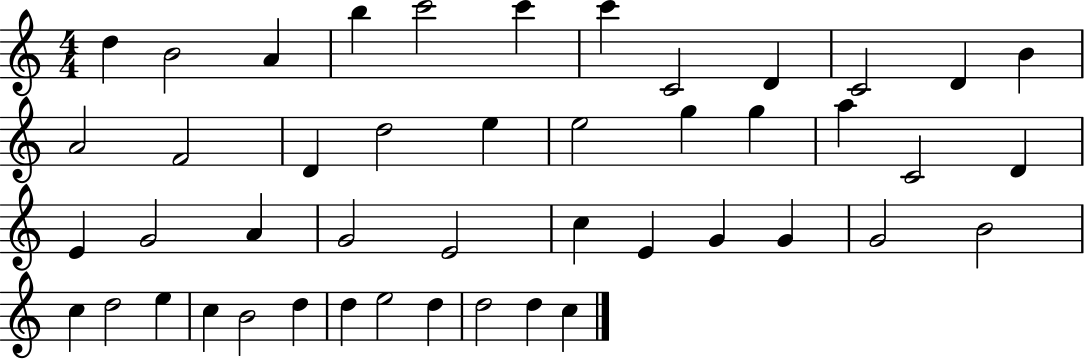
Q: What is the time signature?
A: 4/4